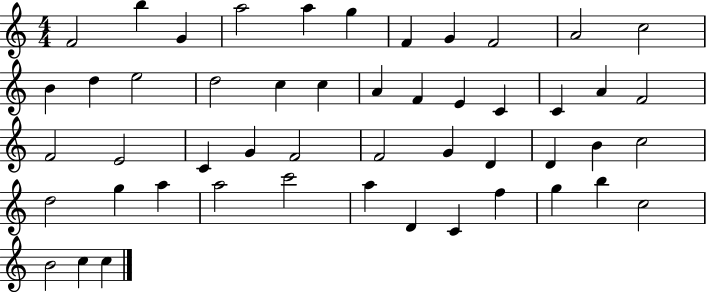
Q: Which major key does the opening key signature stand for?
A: C major